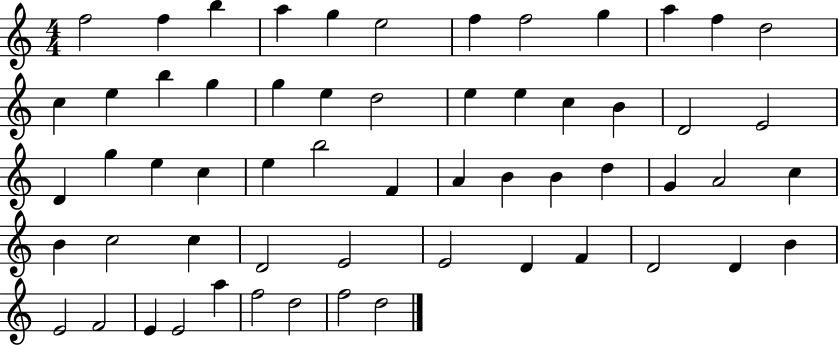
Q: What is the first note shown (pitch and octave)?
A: F5